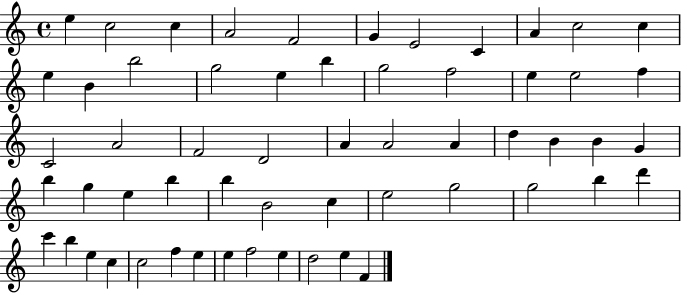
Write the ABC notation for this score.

X:1
T:
M:C
L:1/8
K:C
e2 c4 c2 | A4 F4 | G2 E4 C2 | A2 c4 c2 |
e2 B2 b4 | g4 e2 b2 | g4 f4 | e2 e4 f2 |
C4 A4 | F4 D4 | A2 A4 A2 | d2 B2 B2 G2 |
b2 g2 e2 b2 | b2 B4 c2 | e4 g4 | g4 b2 d'2 |
c'2 b2 e2 c2 | c4 f2 e2 | e2 f4 e2 | d4 e2 F2 |]